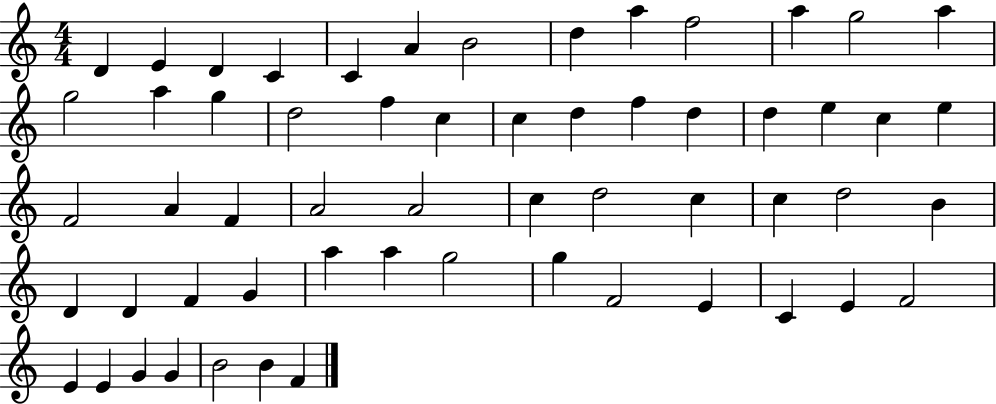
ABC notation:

X:1
T:
M:4/4
L:1/8
K:C
D2 E2 D2 C2 | C2 A2 B4 | d2 a2 f4 | a2 g4 a2 |
g4 a2 g2 | d4 f2 c2 | c2 d2 f2 d2 | d2 e2 c2 e2 |
F4 A2 F2 | A4 A4 | c2 d4 c2 | c2 d4 B2 |
D2 D2 F2 G2 | a2 a2 g4 | g2 F4 E2 | C2 E2 F4 |
E2 E2 G2 G2 | B4 B2 F2 |]